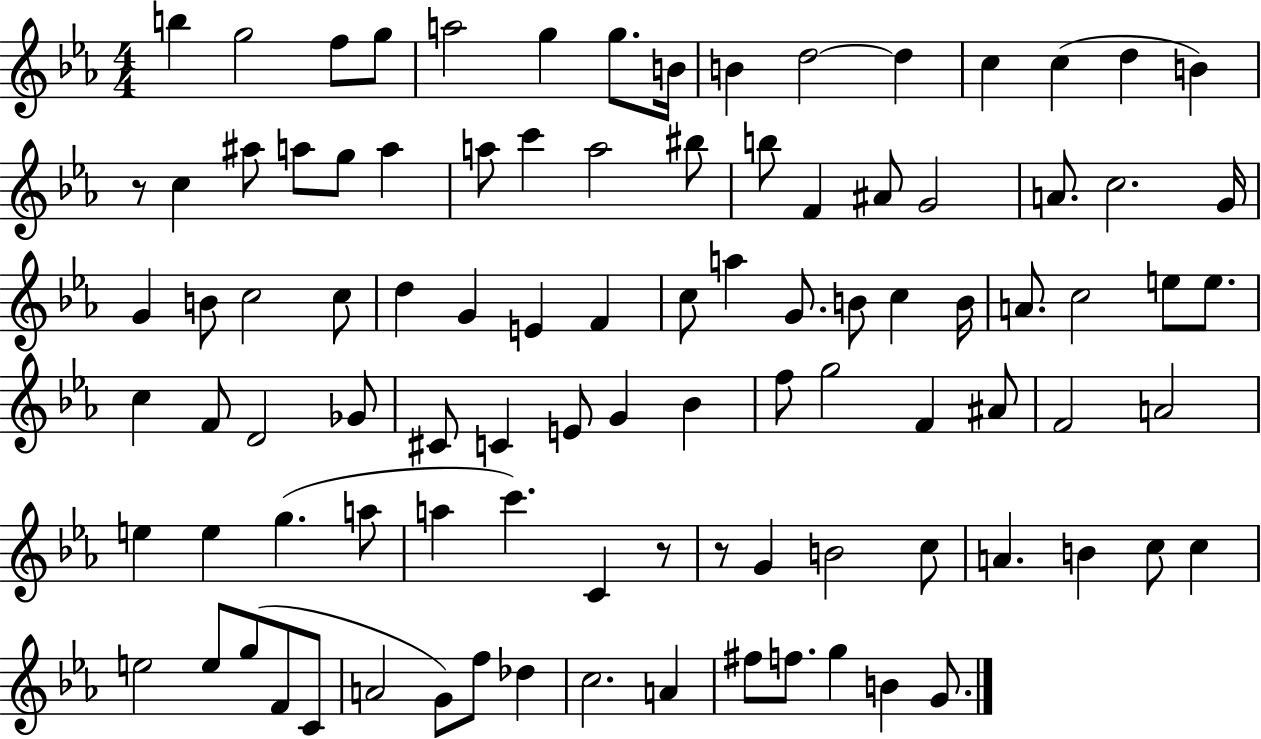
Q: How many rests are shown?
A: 3